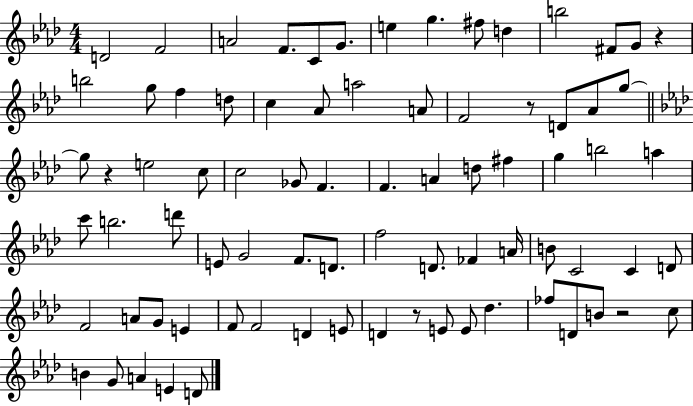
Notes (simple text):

D4/h F4/h A4/h F4/e. C4/e G4/e. E5/q G5/q. F#5/e D5/q B5/h F#4/e G4/e R/q B5/h G5/e F5/q D5/e C5/q Ab4/e A5/h A4/e F4/h R/e D4/e Ab4/e G5/e G5/e R/q E5/h C5/e C5/h Gb4/e F4/q. F4/q. A4/q D5/e F#5/q G5/q B5/h A5/q C6/e B5/h. D6/e E4/e G4/h F4/e. D4/e. F5/h D4/e. Fb4/q A4/s B4/e C4/h C4/q D4/e F4/h A4/e G4/e E4/q F4/e F4/h D4/q E4/e D4/q R/e E4/e E4/e Db5/q. Fb5/e D4/e B4/e R/h C5/e B4/q G4/e A4/q E4/q D4/e